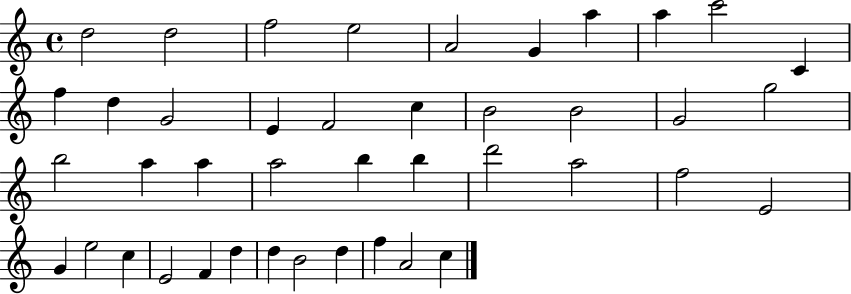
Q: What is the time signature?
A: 4/4